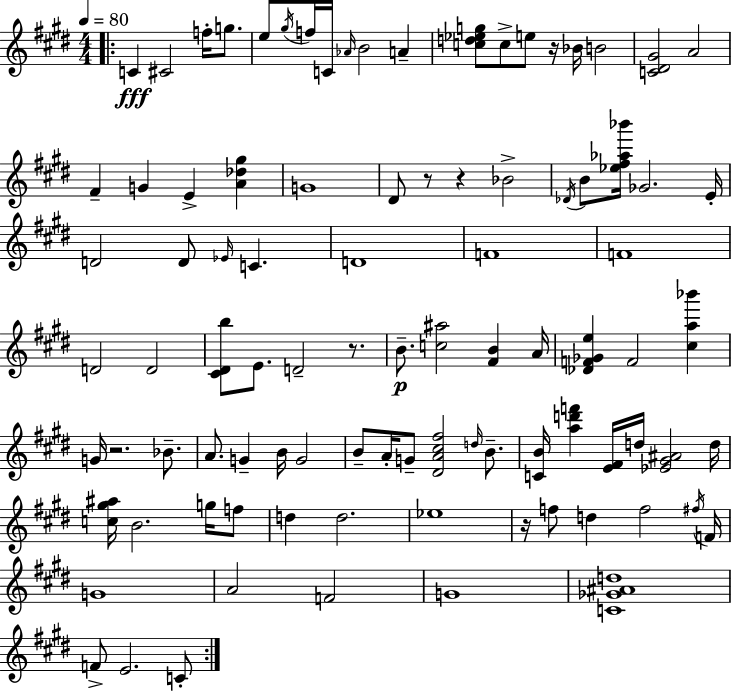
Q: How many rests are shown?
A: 6